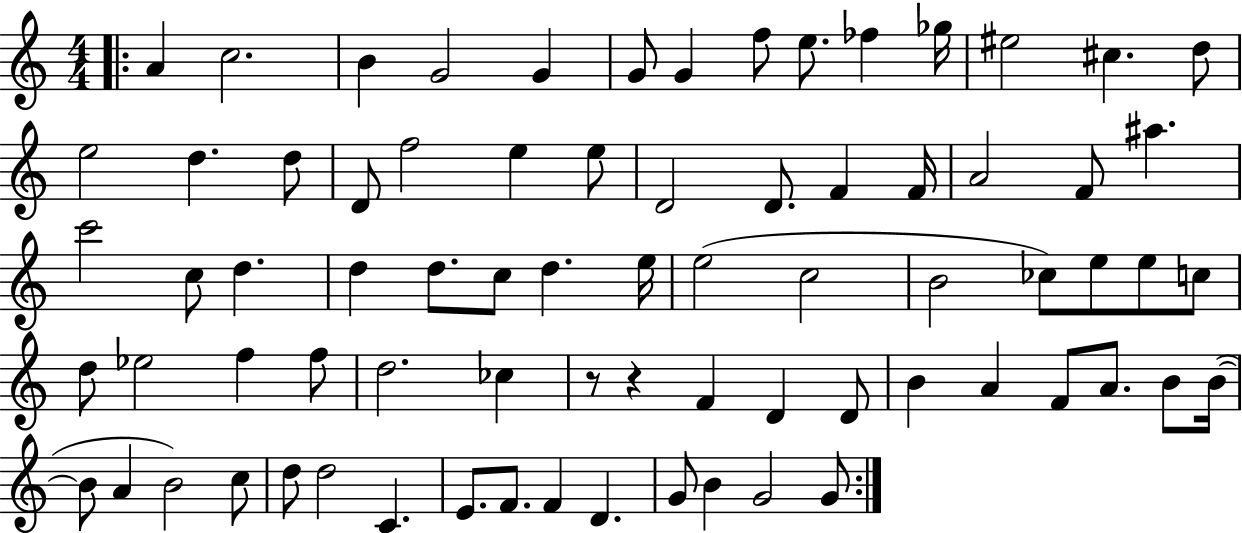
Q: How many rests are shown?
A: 2